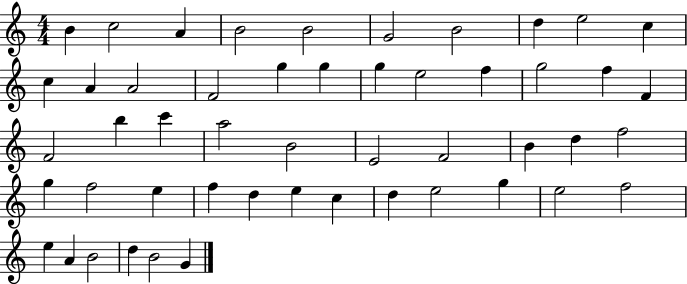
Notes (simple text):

B4/q C5/h A4/q B4/h B4/h G4/h B4/h D5/q E5/h C5/q C5/q A4/q A4/h F4/h G5/q G5/q G5/q E5/h F5/q G5/h F5/q F4/q F4/h B5/q C6/q A5/h B4/h E4/h F4/h B4/q D5/q F5/h G5/q F5/h E5/q F5/q D5/q E5/q C5/q D5/q E5/h G5/q E5/h F5/h E5/q A4/q B4/h D5/q B4/h G4/q